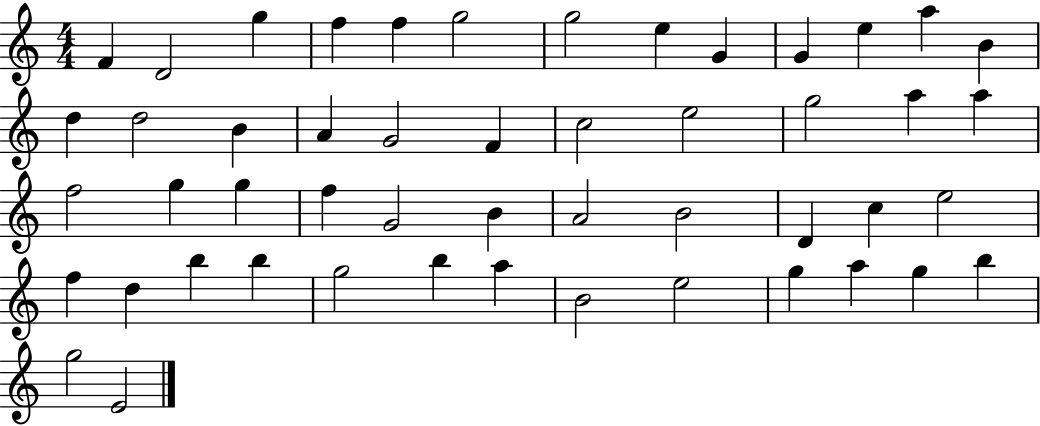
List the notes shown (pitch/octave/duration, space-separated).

F4/q D4/h G5/q F5/q F5/q G5/h G5/h E5/q G4/q G4/q E5/q A5/q B4/q D5/q D5/h B4/q A4/q G4/h F4/q C5/h E5/h G5/h A5/q A5/q F5/h G5/q G5/q F5/q G4/h B4/q A4/h B4/h D4/q C5/q E5/h F5/q D5/q B5/q B5/q G5/h B5/q A5/q B4/h E5/h G5/q A5/q G5/q B5/q G5/h E4/h